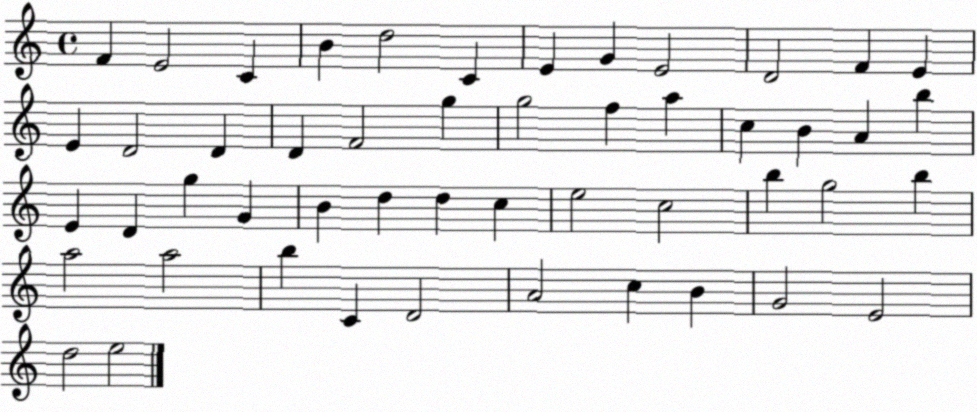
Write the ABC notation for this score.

X:1
T:
M:C
L:1/8
K:C
F2 E4 C2 | B2 d4 C2 | E2 G2 E4 | D4 F2 E2 |
E2 D4 D2 | D2 F4 g2 | g4 f2 a2 | c2 B2 A2 b2 |
E2 D2 g2 G2 | B2 d2 d2 c2 | e4 c4 | b2 g4 b2 |
a4 a4 | b2 C2 D4 | A4 c2 B2 | G4 E4 |
d4 e4 |]